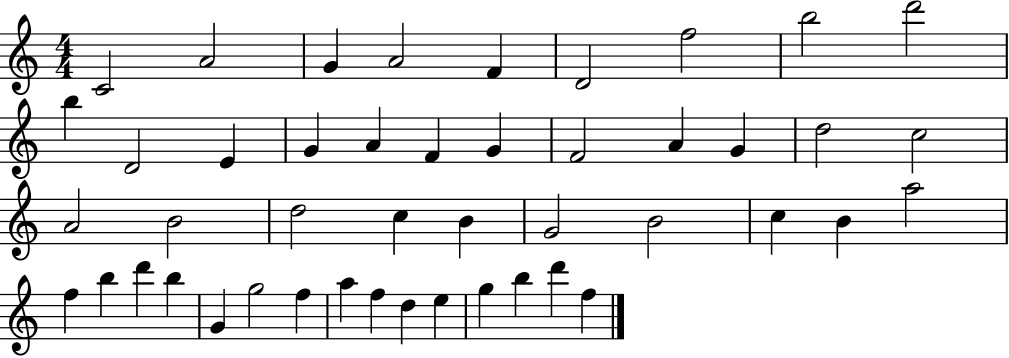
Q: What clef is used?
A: treble